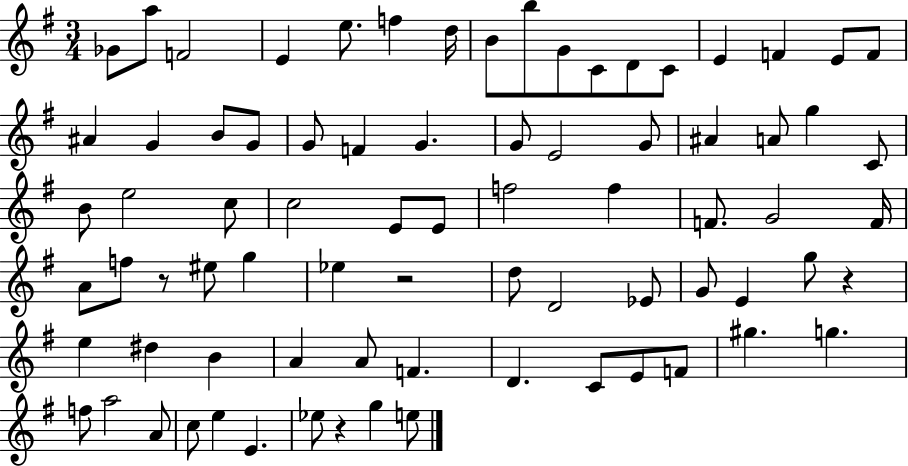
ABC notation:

X:1
T:
M:3/4
L:1/8
K:G
_G a =F4 | E2 e3/2 =f2 d/2 | B b G C D C | E2 =F2 E =F |
^A2 G2 B G | G =F2 G3 | G E4 G | ^A2 =A g2 C |
B e4 c | c4 E E | =f4 =f2 | =F3/2 G4 =F/2 |
A =f z ^e g2 | _e2 z4 | d D4 _E | G E2 g z2 |
e2 ^d2 B2 | A2 A =F3 | D3 C E =F | ^g3 =g3 |
=f a4 A | c e2 E3 | _e z2 g2 =e |]